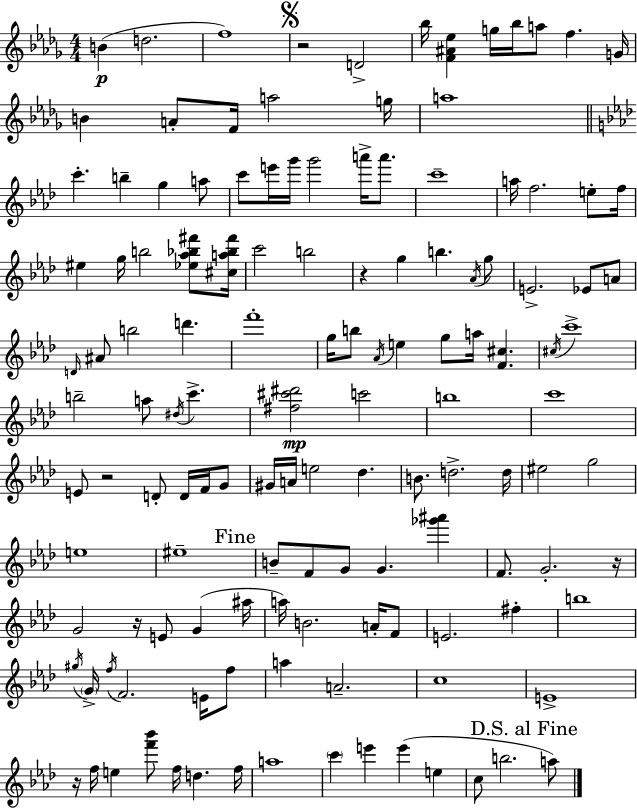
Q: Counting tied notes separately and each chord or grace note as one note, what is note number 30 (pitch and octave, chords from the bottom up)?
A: F5